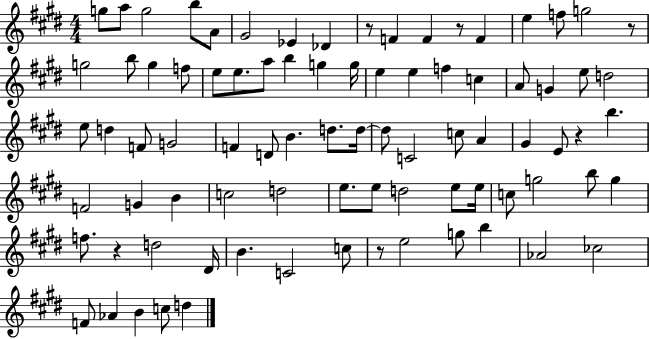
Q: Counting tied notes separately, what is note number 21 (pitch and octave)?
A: A5